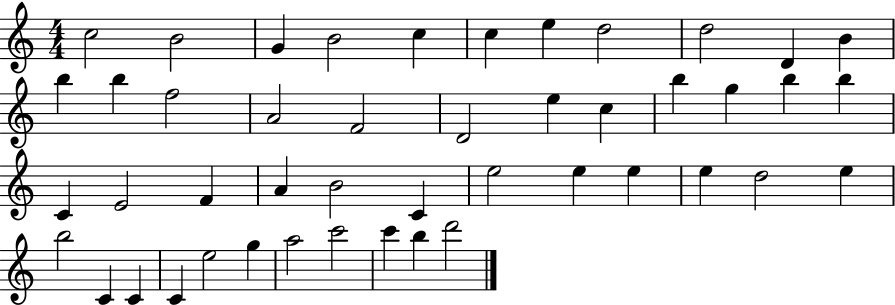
C5/h B4/h G4/q B4/h C5/q C5/q E5/q D5/h D5/h D4/q B4/q B5/q B5/q F5/h A4/h F4/h D4/h E5/q C5/q B5/q G5/q B5/q B5/q C4/q E4/h F4/q A4/q B4/h C4/q E5/h E5/q E5/q E5/q D5/h E5/q B5/h C4/q C4/q C4/q E5/h G5/q A5/h C6/h C6/q B5/q D6/h